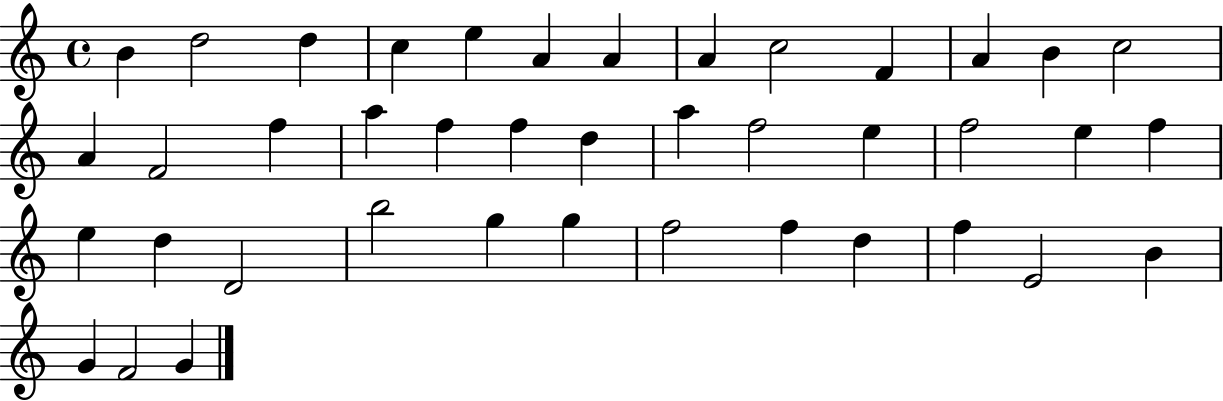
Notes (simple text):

B4/q D5/h D5/q C5/q E5/q A4/q A4/q A4/q C5/h F4/q A4/q B4/q C5/h A4/q F4/h F5/q A5/q F5/q F5/q D5/q A5/q F5/h E5/q F5/h E5/q F5/q E5/q D5/q D4/h B5/h G5/q G5/q F5/h F5/q D5/q F5/q E4/h B4/q G4/q F4/h G4/q